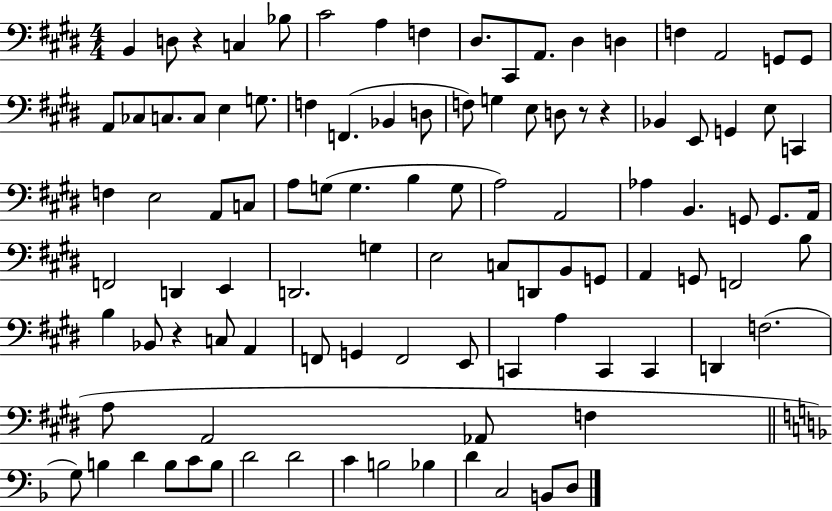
{
  \clef bass
  \numericTimeSignature
  \time 4/4
  \key e \major
  b,4 d8 r4 c4 bes8 | cis'2 a4 f4 | dis8. cis,8 a,8. dis4 d4 | f4 a,2 g,8 g,8 | \break a,8 ces8 c8. c8 e4 g8. | f4 f,4.( bes,4 d8 | f8) g4 e8 d8 r8 r4 | bes,4 e,8 g,4 e8 c,4 | \break f4 e2 a,8 c8 | a8 g8( g4. b4 g8 | a2) a,2 | aes4 b,4. g,8 g,8. a,16 | \break f,2 d,4 e,4 | d,2. g4 | e2 c8 d,8 b,8 g,8 | a,4 g,8 f,2 b8 | \break b4 bes,8 r4 c8 a,4 | f,8 g,4 f,2 e,8 | c,4 a4 c,4 c,4 | d,4 f2.( | \break a8 a,2 aes,8 f4 | \bar "||" \break \key d \minor g8) b4 d'4 b8 c'8 b8 | d'2 d'2 | c'4 b2 bes4 | d'4 c2 b,8 d8 | \break \bar "|."
}